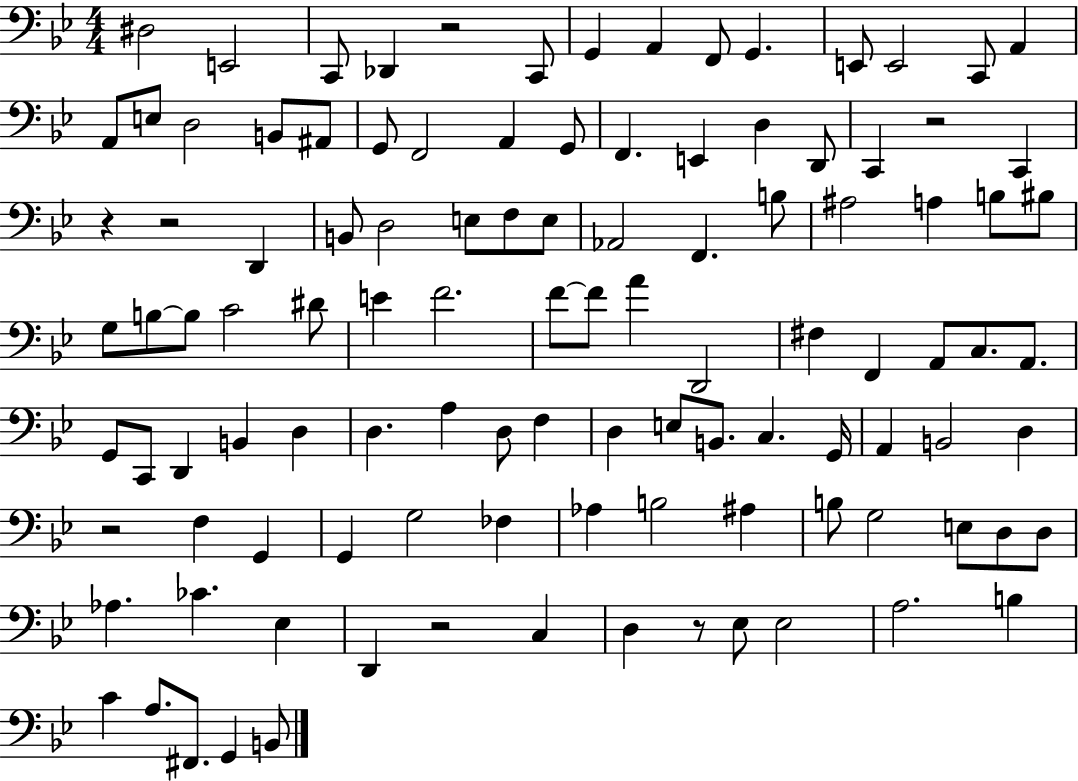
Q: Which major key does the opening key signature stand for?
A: Bb major